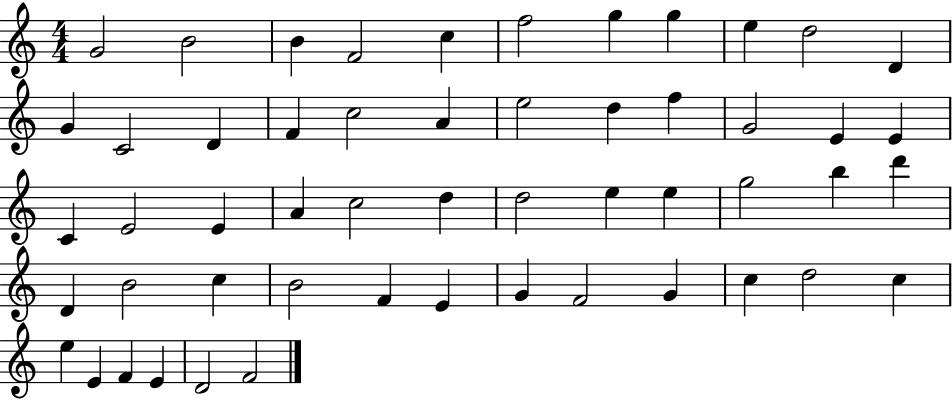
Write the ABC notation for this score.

X:1
T:
M:4/4
L:1/8
K:C
G4 B4 | B2 F4 c2 | f4 g2 g2 | e2 d4 D2 |
G2 C4 D2 | F2 c4 A2 | e4 d2 f2 | G4 E2 E2 |
C2 E4 E2 | A2 c4 d2 | d4 e2 e2 | g4 b2 d'2 |
D2 B4 c2 | B4 F2 E2 | G2 F4 G2 | c2 d4 c2 |
e2 E2 F2 E2 | D4 F4 |]